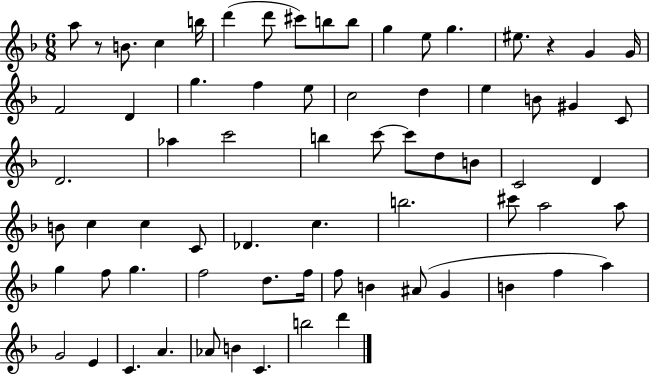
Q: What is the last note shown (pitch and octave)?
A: D6